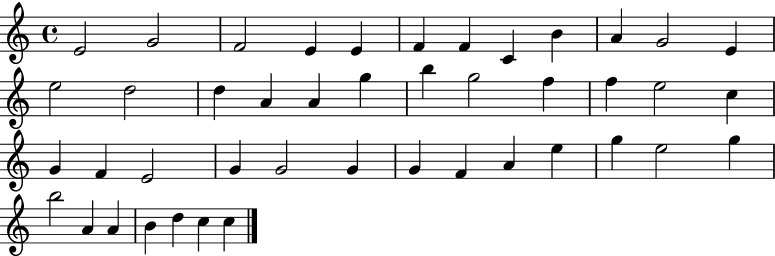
E4/h G4/h F4/h E4/q E4/q F4/q F4/q C4/q B4/q A4/q G4/h E4/q E5/h D5/h D5/q A4/q A4/q G5/q B5/q G5/h F5/q F5/q E5/h C5/q G4/q F4/q E4/h G4/q G4/h G4/q G4/q F4/q A4/q E5/q G5/q E5/h G5/q B5/h A4/q A4/q B4/q D5/q C5/q C5/q